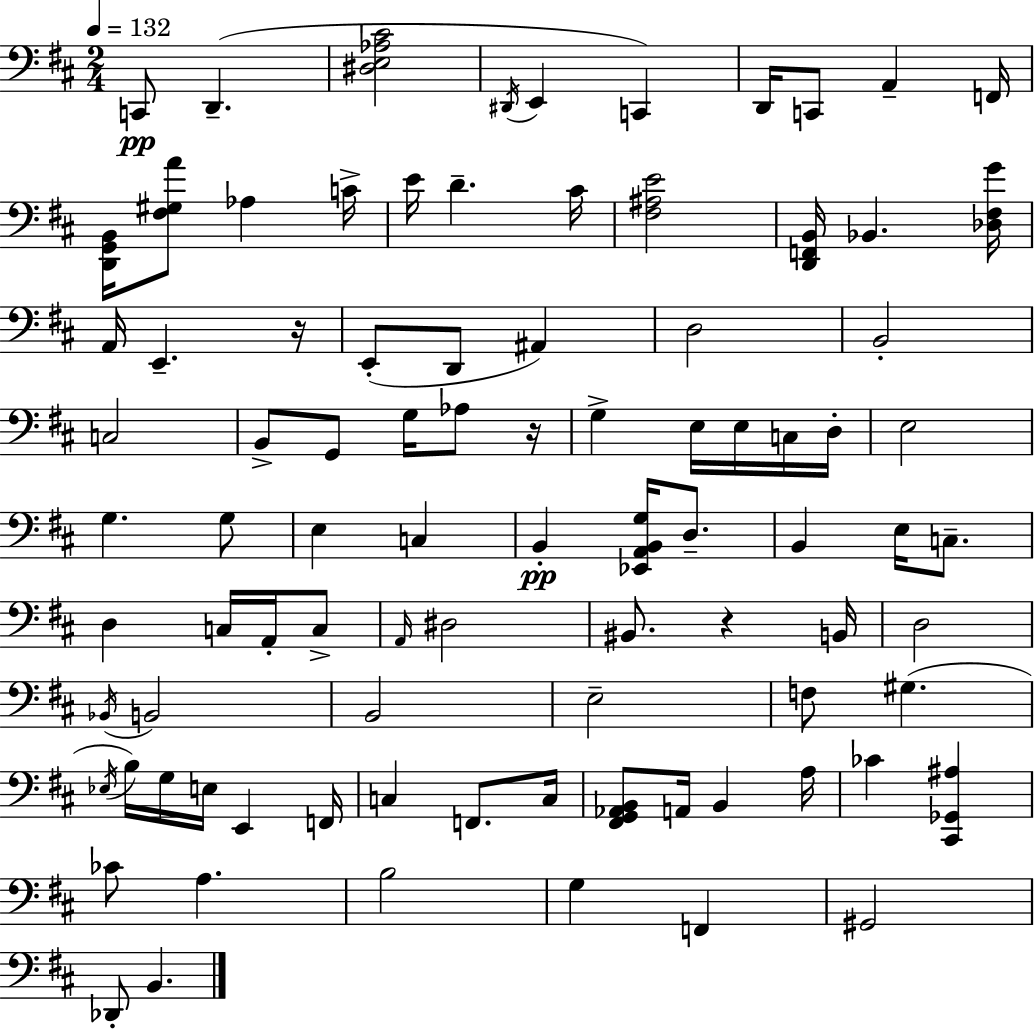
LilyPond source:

{
  \clef bass
  \numericTimeSignature
  \time 2/4
  \key d \major
  \tempo 4 = 132
  c,8\pp d,4.--( | <dis e aes cis'>2 | \acciaccatura { dis,16 } e,4 c,4) | d,16 c,8 a,4-- f,16 | \break <d, g, b,>16 <fis gis a'>8 aes4 c'16-> | e'16 d'4.-- cis'16 | <fis ais e'>2 | <d, f, b,>16 bes,4. <des fis g'>16 | \break a,16 e,4.-- r16 | e,8-.( d,8 ais,4) | d2 | b,2-. | \break c2 | b,8-> g,8 g16 aes8 r16 | g4-> e16 e16 c16 d16-. | e2 | \break g4. g8 | e4 c4 | b,4-.\pp <ees, a, b, g>16 d8.-- | b,4 e16 c8.-- | \break d4 c16 a,16-. c8-> | \grace { a,16 } dis2 | bis,8. r4 b,16 | d2 | \break \acciaccatura { bes,16 } b,2 | b,2 | e2-- | f8 gis4.( | \break \acciaccatura { ees16 } b16) g16 e16 e,4 f,16 | c4 f,8. c16 | <fis, g, aes, b,>8 a,16 b,4 a16 | ces'4 <cis, ges, ais>4 | \break ces'8 a4. | b2 | g4 f,4 | gis,2 | \break des,8-. b,4. | \bar "|."
}